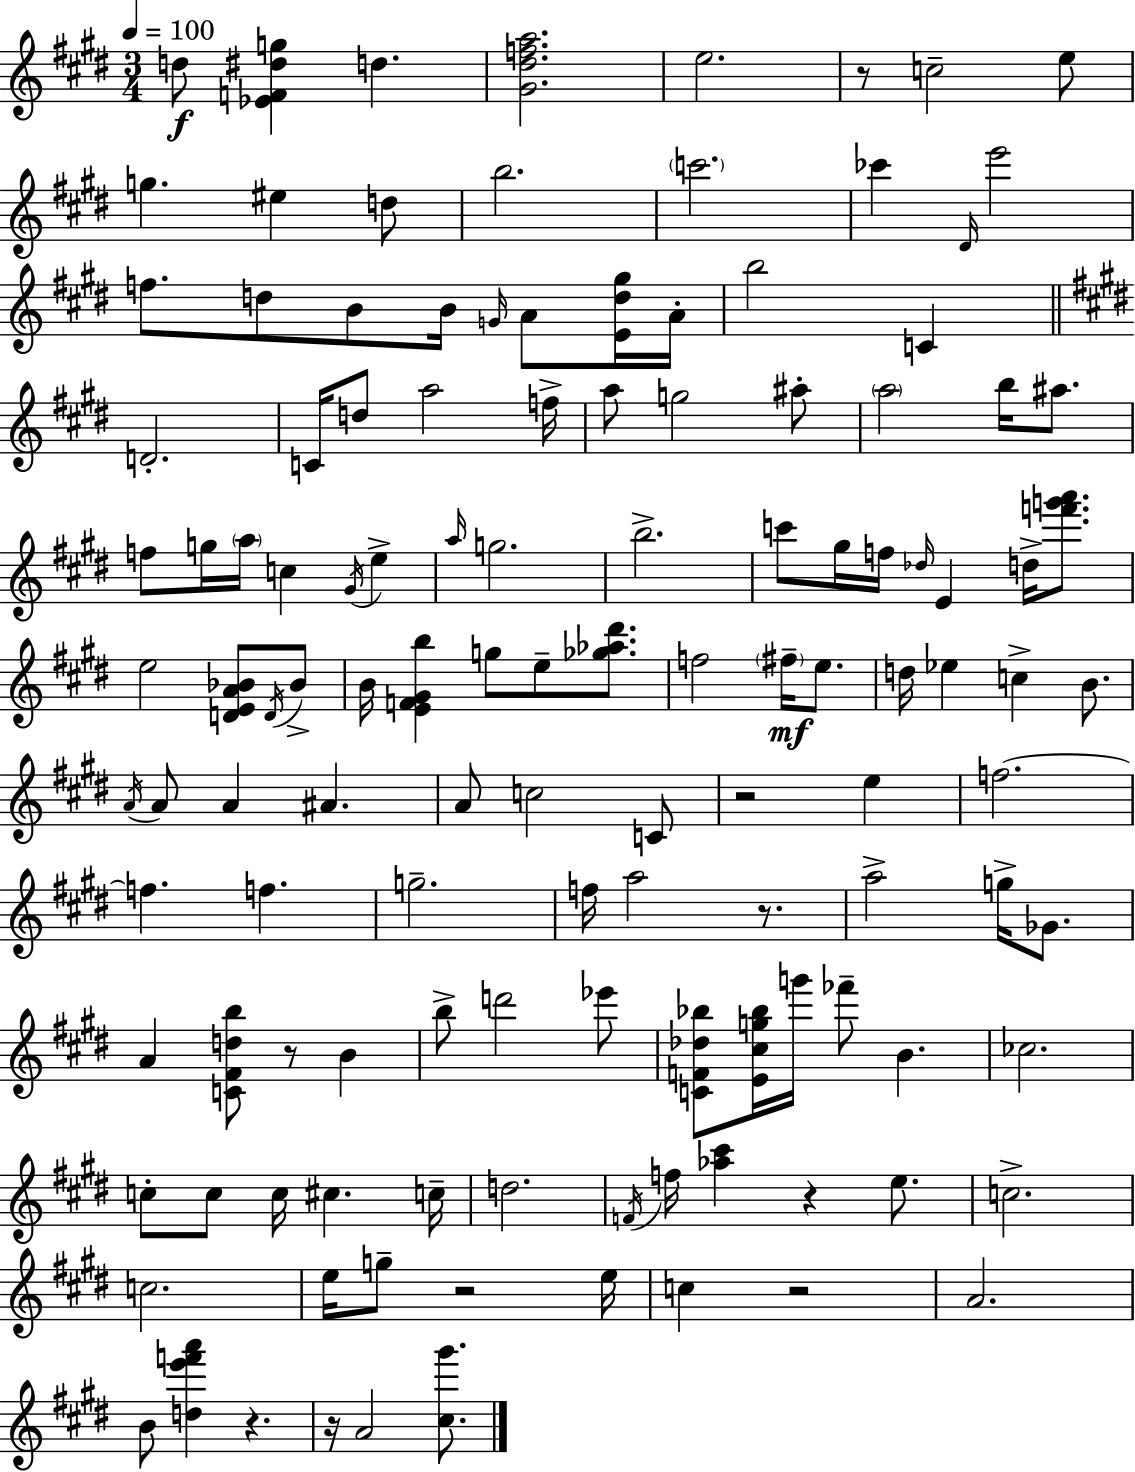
D5/e [Eb4,F4,D#5,G5]/q D5/q. [G#4,D#5,F5,A5]/h. E5/h. R/e C5/h E5/e G5/q. E#5/q D5/e B5/h. C6/h. Cb6/q {D#4/s} E6/h F5/e. D5/e B4/e B4/s {G4/s} A4/e [E4,D5,G#5]/s A4/s B5/h C4/q D4/h. C4/s D5/e A5/h F5/s A5/e G5/h A#5/e A5/h B5/s A#5/e. F5/e G5/s A5/s C5/q {G#4/s} E5/q {A5/s} G5/h. B5/h. C6/e G#5/s F5/s {Db5/s} E4/q D5/s [F6,G6,A6]/e. E5/h [D4,E4,A4,Bb4]/e {D4/s} Bb4/e B4/s [E4,F4,G#4,B5]/q G5/e E5/e [Gb5,Ab5,D#6]/e. F5/h F#5/s E5/e. D5/s Eb5/q C5/q B4/e. {A4/s} A4/e A4/q A#4/q. A4/e C5/h C4/e R/h E5/q F5/h. F5/q. F5/q. G5/h. F5/s A5/h R/e. A5/h G5/s Gb4/e. A4/q [C4,F#4,D5,B5]/e R/e B4/q B5/e D6/h Eb6/e [C4,F4,Db5,Bb5]/e [E4,C#5,G5,Bb5]/s G6/s Fb6/e B4/q. Cb5/h. C5/e C5/e C5/s C#5/q. C5/s D5/h. {F4/s} F5/s [Ab5,C#6]/q R/q E5/e. C5/h. C5/h. E5/s G5/e R/h E5/s C5/q R/h A4/h. B4/e [D5,E6,F6,A6]/q R/q. R/s A4/h [C#5,G#6]/e.